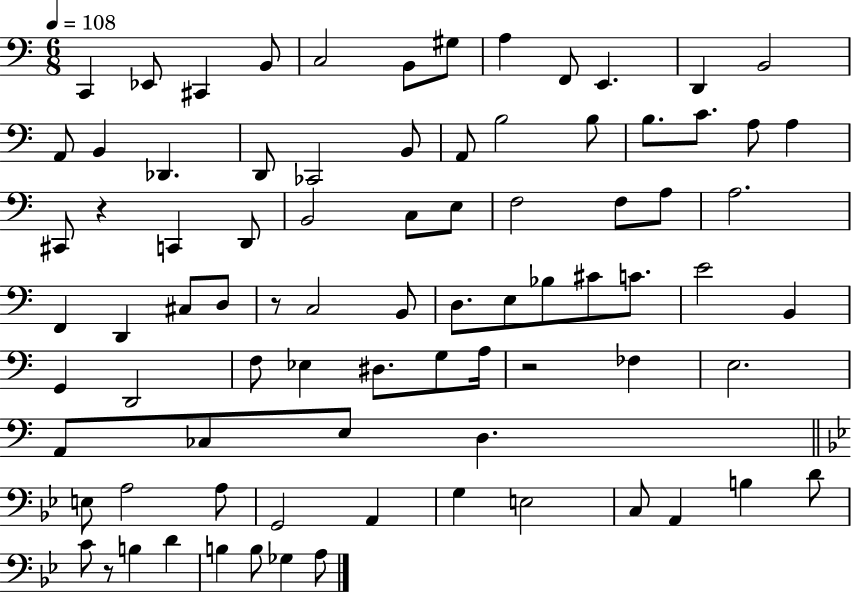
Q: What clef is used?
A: bass